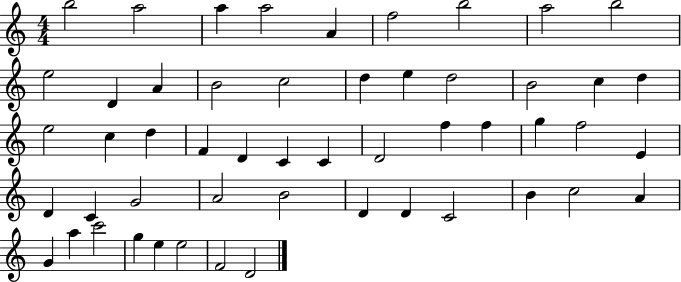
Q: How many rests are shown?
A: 0